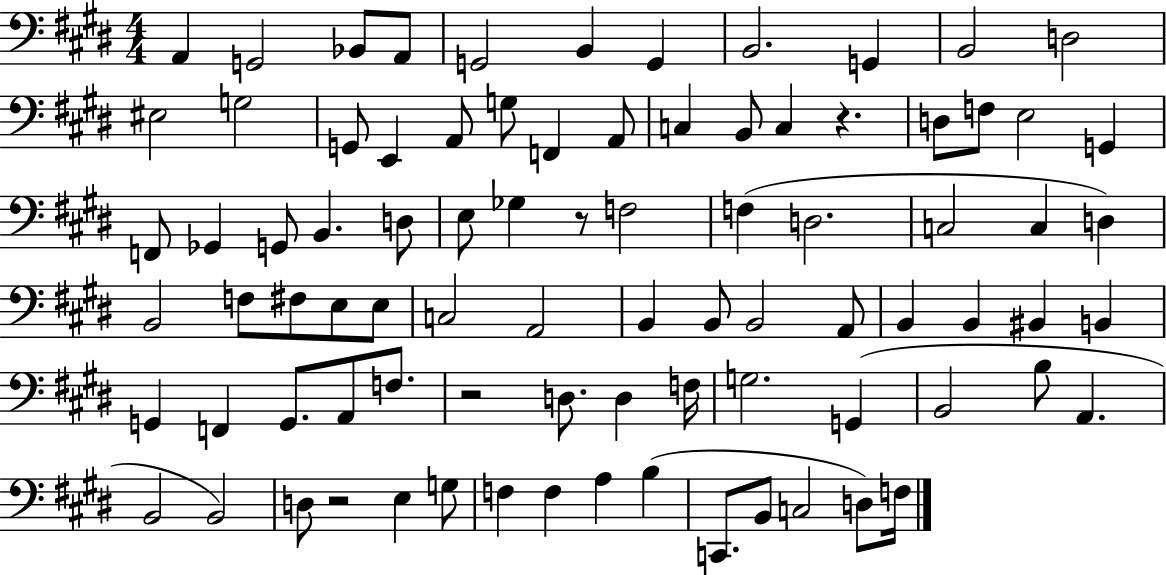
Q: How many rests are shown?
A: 4